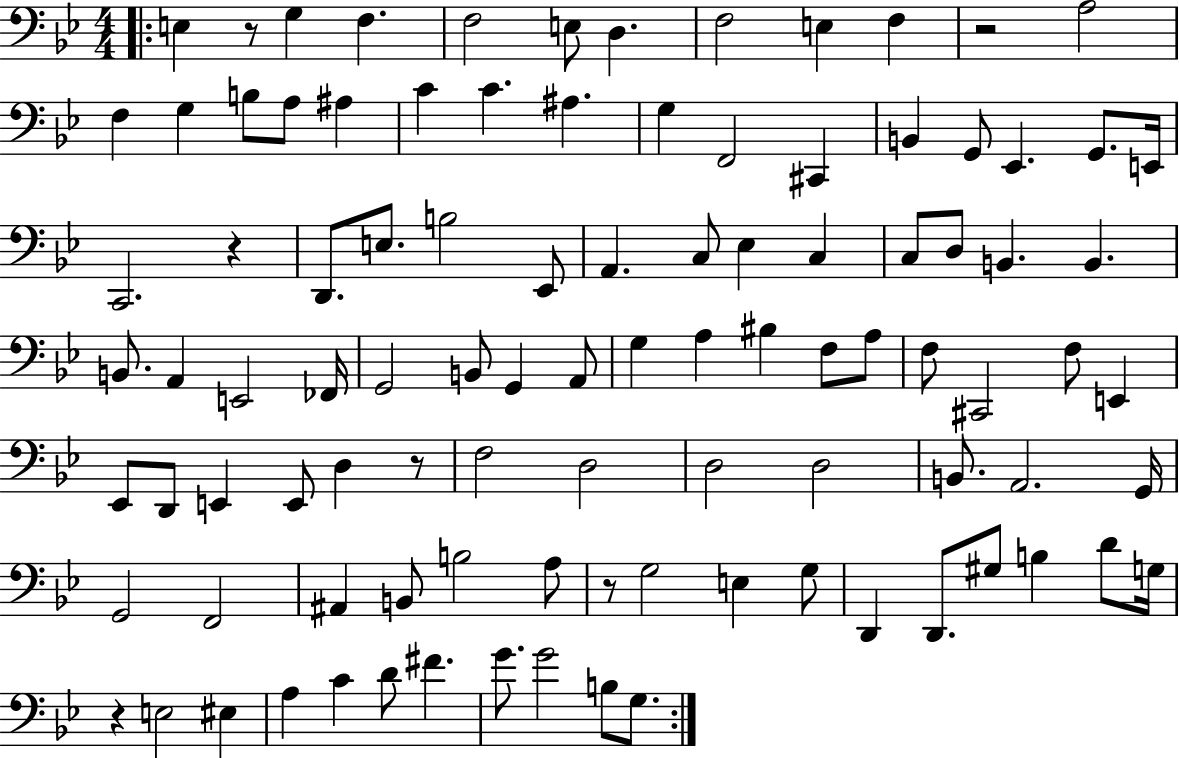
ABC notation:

X:1
T:
M:4/4
L:1/8
K:Bb clef=bass
|: =E,2 z G,2 F,3 | F,4 =E, D,3 | F,4 =E,2 F,2 | z4 A,4 |
F,2 G,2 =B, A, ^A,2 | C2 C3 ^A,3 | G,2 F,,4 ^C,,2 | =B,,2 G,, E,,3 G,,3/2 =E,,/2 |
C,,6 z2 | D,,3/2 =E,3/2 =B,4 _E,, | A,,3 C, E,2 C,2 | C, D, =B,,3 =B,,3 |
=B,,3/2 A,,2 =E,,4 _F,,/2 | G,,4 =B,, G,,2 A,, | G,2 A,2 ^B,2 F, A, | F, ^C,,4 F, =E,,2 |
E,, D,, =E,,2 =E,, D,2 z | F,4 D,4 | D,4 D,4 | =B,,3/2 A,,6 G,,/2 |
G,,4 F,,4 | ^A,,2 =B,, =B,4 =A, | z G,4 =E,2 G, | D,,2 D,,3/2 ^G, =B,2 D =G,/2 |
z2 =E,4 ^E,2 | A,2 C2 D ^F3 | G3/2 G4 =B, G,3/2 :|